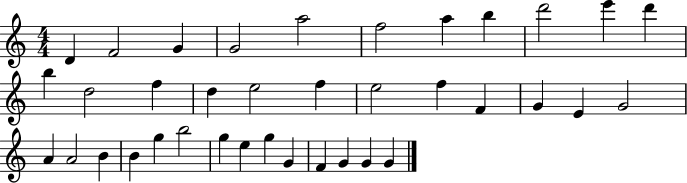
D4/q F4/h G4/q G4/h A5/h F5/h A5/q B5/q D6/h E6/q D6/q B5/q D5/h F5/q D5/q E5/h F5/q E5/h F5/q F4/q G4/q E4/q G4/h A4/q A4/h B4/q B4/q G5/q B5/h G5/q E5/q G5/q G4/q F4/q G4/q G4/q G4/q